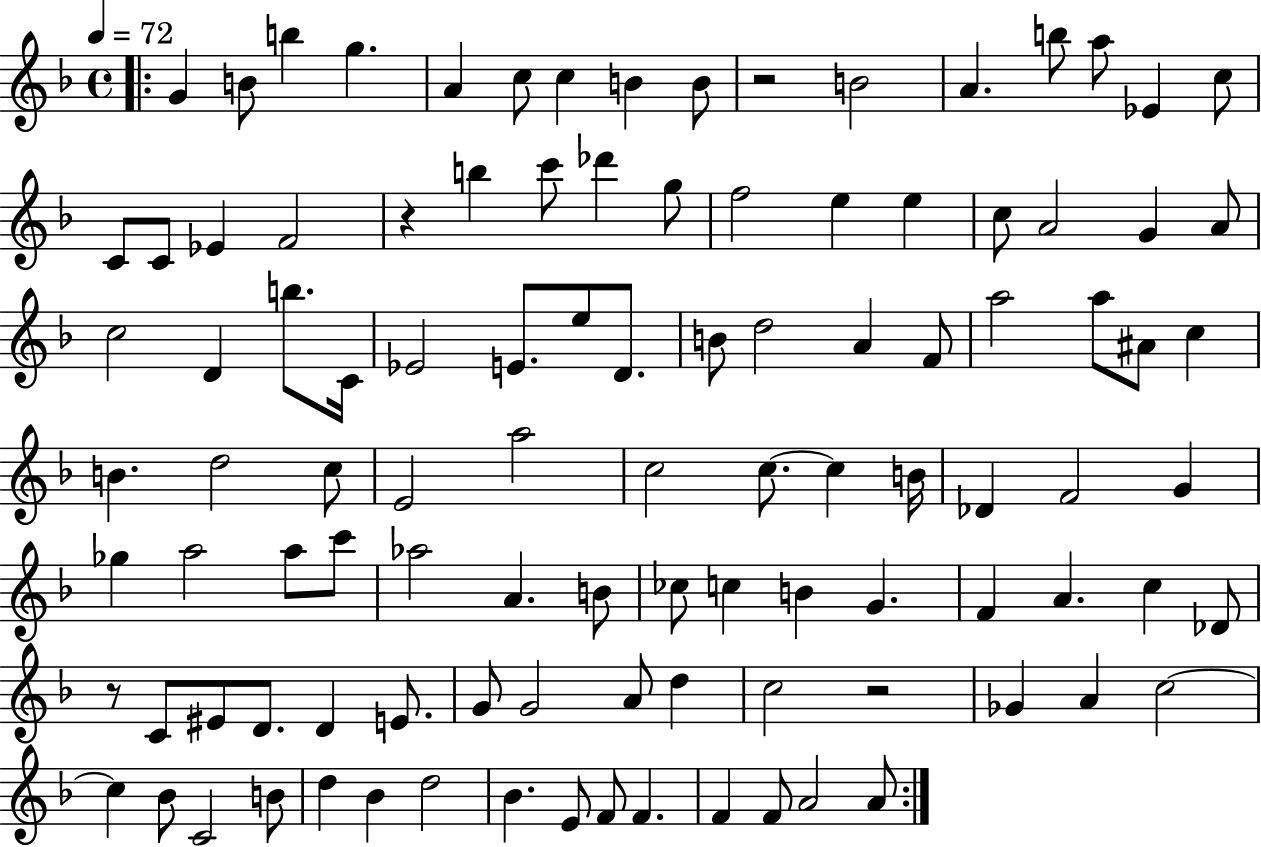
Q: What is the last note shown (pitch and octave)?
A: A4